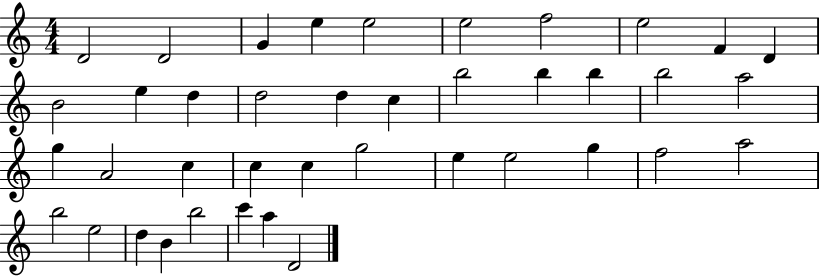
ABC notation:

X:1
T:
M:4/4
L:1/8
K:C
D4 D4 | G2 e2 e4 | e4 f4 | e4 F2 D2 |
B4 e2 d2 | d4 d2 c2 | b4 b2 b2 | b4 a4 |
g2 A4 c2 | c2 c2 g4 | e2 e4 g2 | f4 a4 |
b4 e4 | d2 B2 b4 | c'2 a2 D4 |]